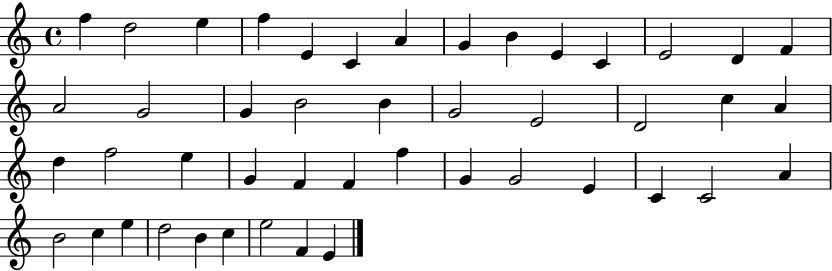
F5/q D5/h E5/q F5/q E4/q C4/q A4/q G4/q B4/q E4/q C4/q E4/h D4/q F4/q A4/h G4/h G4/q B4/h B4/q G4/h E4/h D4/h C5/q A4/q D5/q F5/h E5/q G4/q F4/q F4/q F5/q G4/q G4/h E4/q C4/q C4/h A4/q B4/h C5/q E5/q D5/h B4/q C5/q E5/h F4/q E4/q